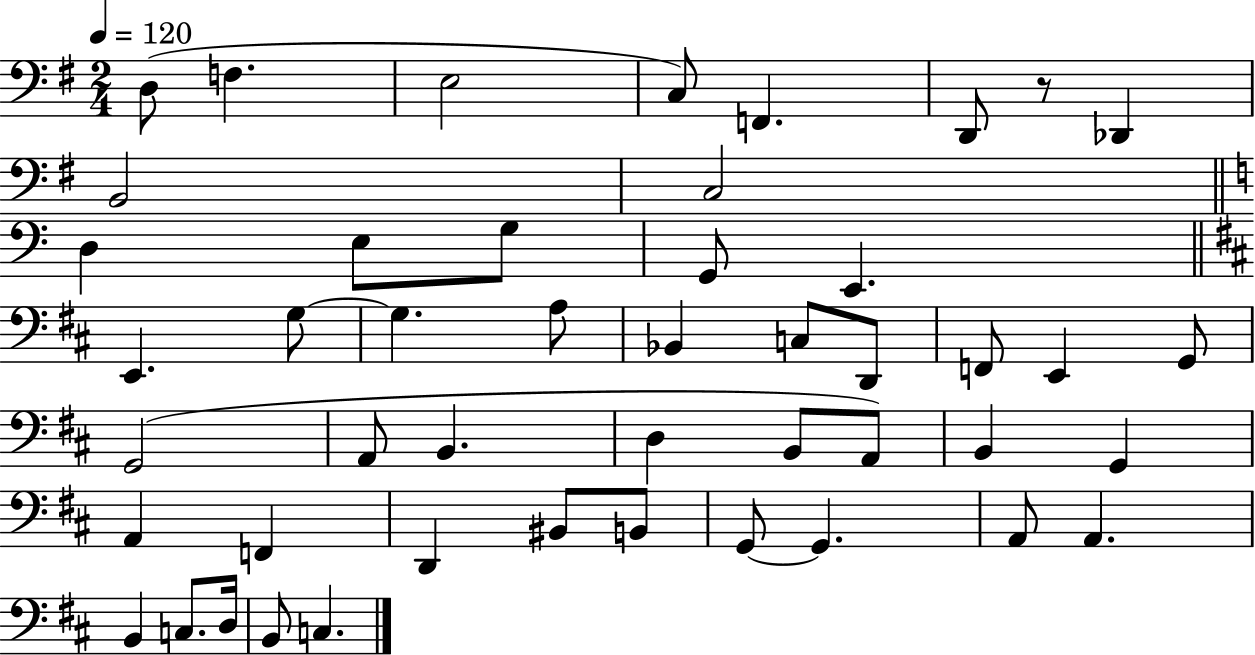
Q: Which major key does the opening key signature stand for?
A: G major